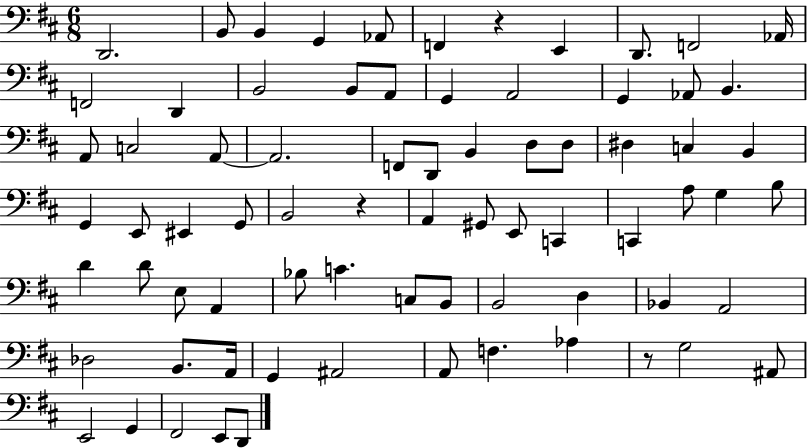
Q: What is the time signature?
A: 6/8